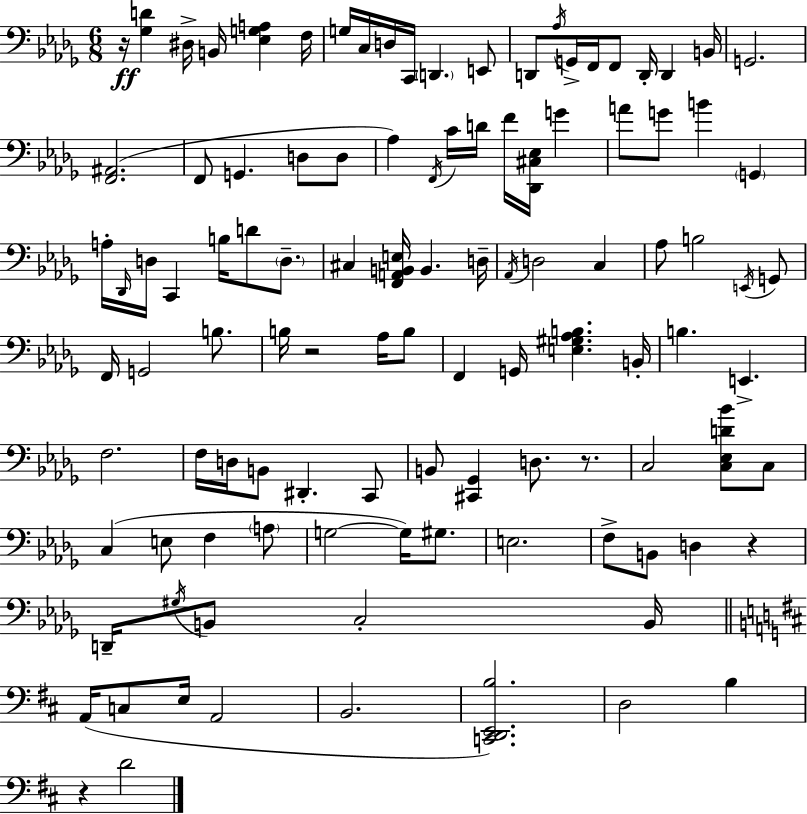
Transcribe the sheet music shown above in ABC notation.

X:1
T:
M:6/8
L:1/8
K:Bbm clef=bass
!ff!z/2 [G,=D]2 !accent!^D,/2 =B,,/2 [E,=G,=A,]2 F,/2 | =G,/2 C,/2 =D,/2 C,,/2 =D,,3 =E,, | =D,, {/A,/2} !accent!=G,,/2 F,,/2 F,, .=D,,/2 =D,,2 =B,,/2 | =G,,6 |
([F,,^A,,]6 | F,, =G,,3 =D, =D, | A,2) {/F,,/2} C/2 =D/2 F/2 [_D,,^C,E,]/2 =G2 | =A =G =B2 =G,,2 |
.=A,/2 {D,,/2} =D,/2 C,,2 =B,/2 =D !tenuto!=D,3/2 | ^C,2 [F,,=A,,=B,,=E,]/2 =B,,3 !tenuto!=D,/2 | {/A,,/2} =D,4 C,2 | A, =B,4 {/=E,,/2} =G,, |
F,,/2 =G,,4 =B,3/2 | =B,/2 z4 A,/2 =B, | F,,2 =G,,/2 [=E,^G,A,=B,]3 .=B,,/2 | =B,3 !accent!=E,,3 |
F,6 | F,/2 =D,/2 =B,, .^D,,3 C,, | =B,, [^C,,G,,]2 =D,3/2 z3/2 | C,4 [C,E,=DB] C, |
(C,2 =E, F,2 =A, | =G,4- =G,/2) ^G,3/2 | =E,6 | !accent!F, =B,, =D,2 z2 |
!tenuto!=D,,/2 {/^G,/2} =B,, .C,4 =B,,/2 ||
K:Bm clef=bass
(A,,/2 =C, E,/2 A,,4 | B,,6 | [=C,,D,,E,,B,]6) | D,4 B,2 |
z2 D4 |]